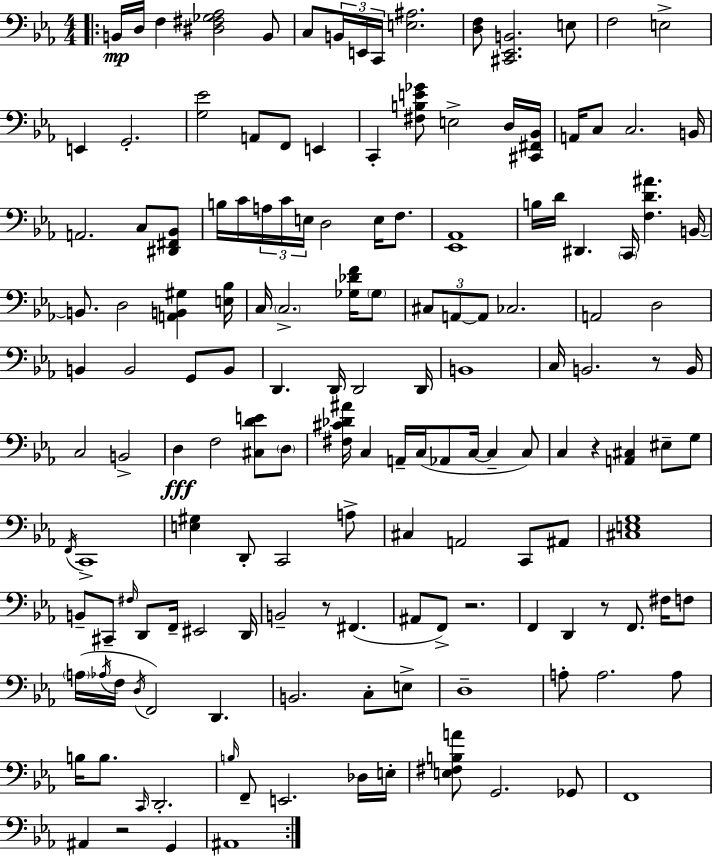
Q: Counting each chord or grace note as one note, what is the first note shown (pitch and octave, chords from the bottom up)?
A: B2